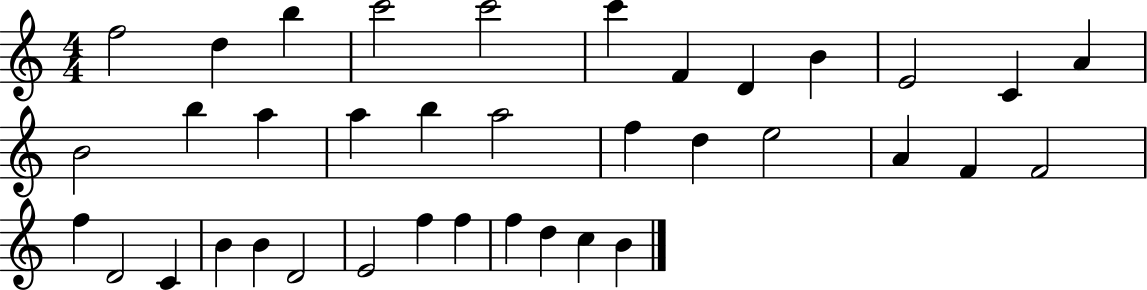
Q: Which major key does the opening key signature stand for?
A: C major